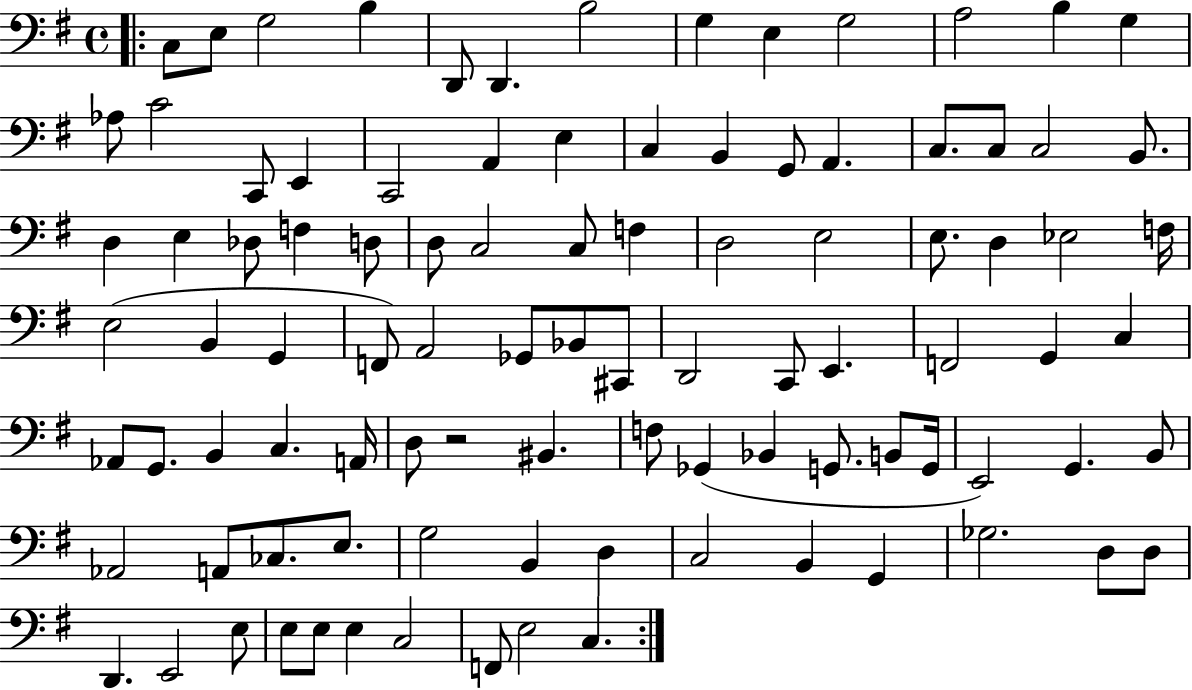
{
  \clef bass
  \time 4/4
  \defaultTimeSignature
  \key g \major
  \repeat volta 2 { \bar ".|:" c8 e8 g2 b4 | d,8 d,4. b2 | g4 e4 g2 | a2 b4 g4 | \break aes8 c'2 c,8 e,4 | c,2 a,4 e4 | c4 b,4 g,8 a,4. | c8. c8 c2 b,8. | \break d4 e4 des8 f4 d8 | d8 c2 c8 f4 | d2 e2 | e8. d4 ees2 f16 | \break e2( b,4 g,4 | f,8) a,2 ges,8 bes,8 cis,8 | d,2 c,8 e,4. | f,2 g,4 c4 | \break aes,8 g,8. b,4 c4. a,16 | d8 r2 bis,4. | f8 ges,4( bes,4 g,8. b,8 g,16 | e,2) g,4. b,8 | \break aes,2 a,8 ces8. e8. | g2 b,4 d4 | c2 b,4 g,4 | ges2. d8 d8 | \break d,4. e,2 e8 | e8 e8 e4 c2 | f,8 e2 c4. | }
}